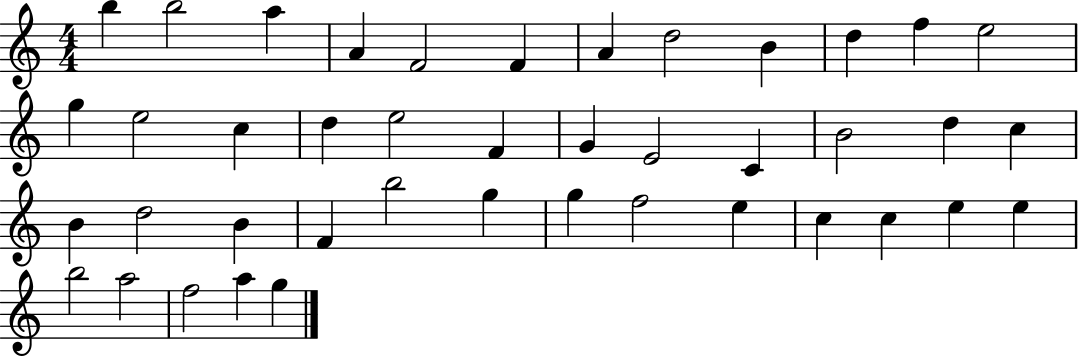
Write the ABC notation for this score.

X:1
T:
M:4/4
L:1/8
K:C
b2 b4 a2 | A2 F4 F2 | A2 d4 B2 | d2 f2 e4 |
g2 e4 c2 | d2 e4 F2 | G2 E4 C2 | B4 d2 c2 |
B2 d4 B2 | F2 b4 g2 | g2 f4 e2 | c2 c2 e2 e2 |
b4 a4 | f4 a2 g2 |]